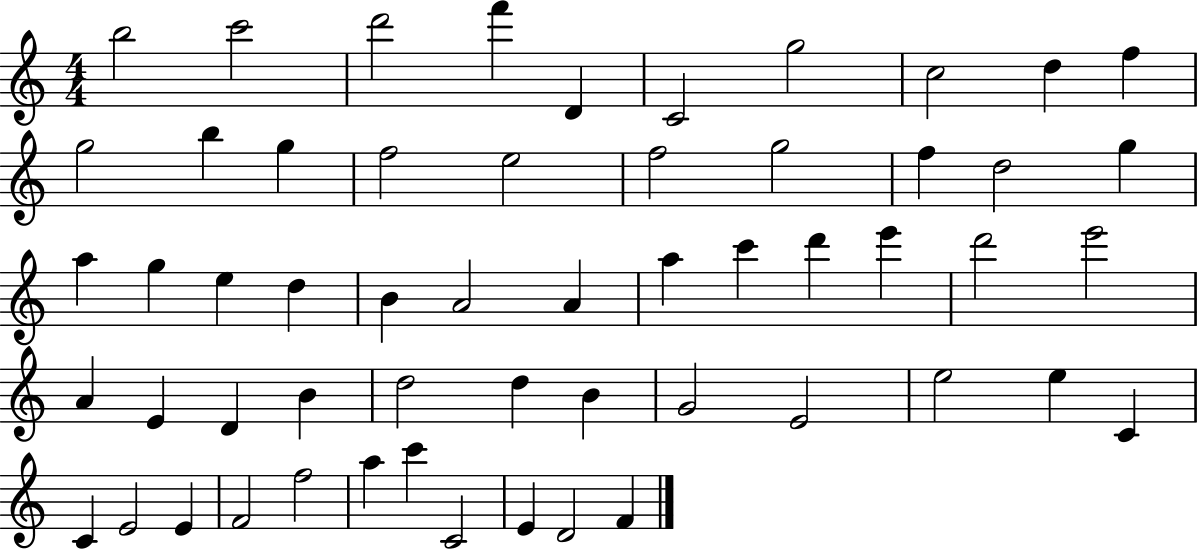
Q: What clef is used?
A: treble